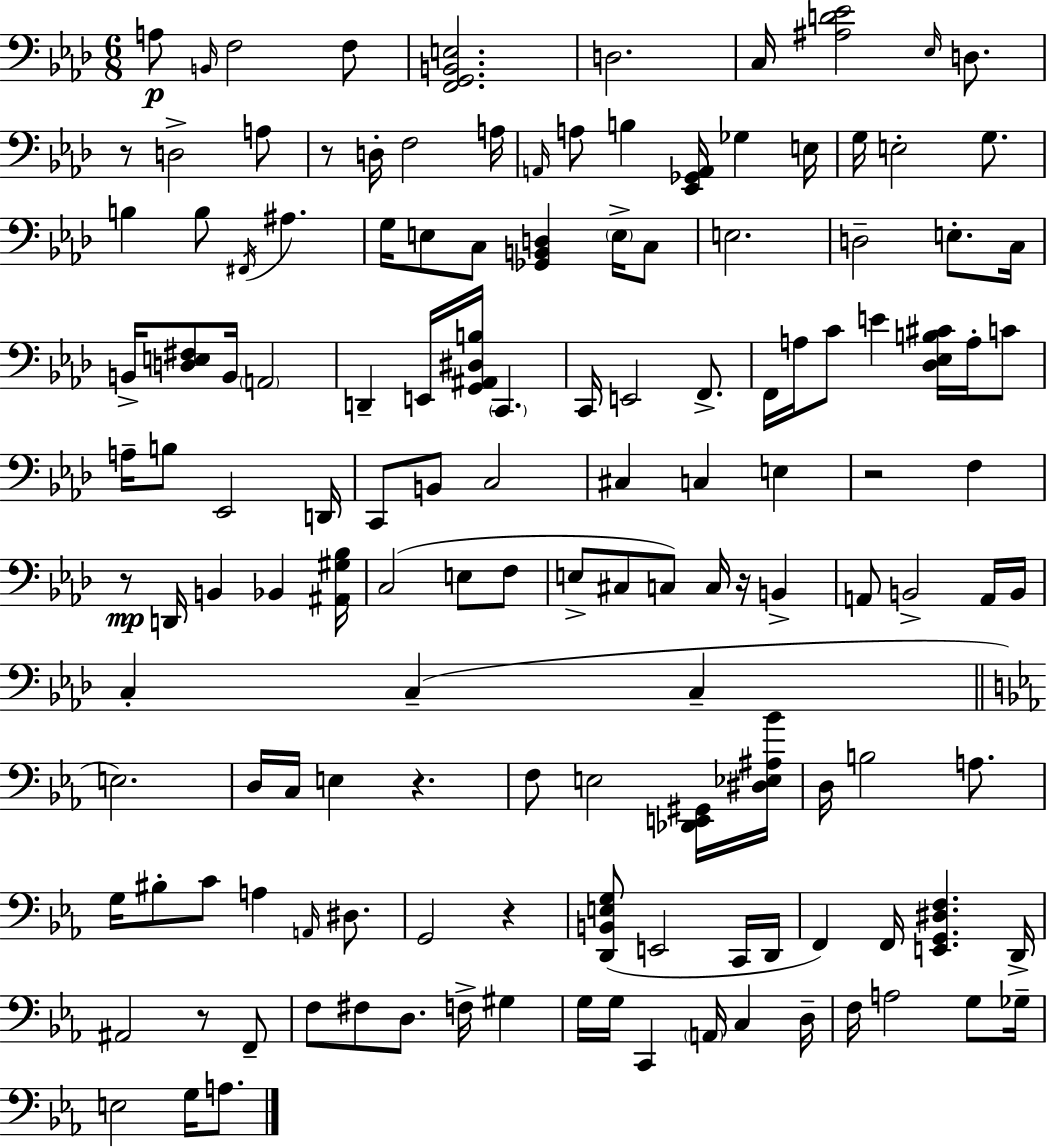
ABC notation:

X:1
T:
M:6/8
L:1/8
K:Fm clef=bass
!p!=A, {=B,,/2} F,4 F, | [F,,G,,=B,,=E,]6 | =D,6 | C,/2 [^A,=DE]4 {E,/2} =D,3/2 |
z !accent!=D,4 =A, | z .=D,/2 F,4 =A,/2 | {=A,,/2} =A, =B,2 [E,,_G,,=A,,]/2 _G,2 =E,/2 | G,/2 .=E,4 G,3/2 |
=B,2 =B, {/^F,,/2} ^A,3 | G,/2 =E, C, [_G,,=B,,=D,]2 !accent!=E,/2 C, | =E,6 | !tenuto!=D,4 .=E,3/2 C,/2 |
!accent!=B,,/2 [=D,=E,^F,] =B,,/2 =A,,4 | !tenuto!=D,,2 =E,,/2 [G,,^A,,^D,=B,]/2 C,,3 | C,,/2 =E,,4 !accent!F,,3/2 | F,,/2 =A,/2 C =E2 [D,_E,=B,^C]/2 .=A,/2 =C |
!tenuto!=A,/2 =B, E,,4 =D,,/2 | C,, =B,, C,4 | ^C,2 =C,2 =E,2 | z4 F,2 |
!mp!z =D,,/2 =B,,2 _B,,2 [^A,,^G,_B,]/2 | (C,4 =E, F, | !accent!=E, ^C, =C,) =C,/2 z/2 !accent!=B,,2 | =A,, !accent!=B,,4 =A,,/2 =B,,/2 |
.C,2 (!tenuto!C,2 !tenuto!C,2 ||
K:Cm clef=bass
=E,6) | D,/2 C,/2 =E,2 z3 | F, =E,4 [_D,,=E,,^G,,]/2 [^D,_E,^A,B]/2 | D,/2 =B,4 =A,3/2 |
G,/2 .^B, C =A,2 {=A,,/2} ^D,3/2 | G,,4 z2 | ([D,,=B,,=E,G,] =E,,4 C,,/2 D,,/2 | F,,2) F,,/2 [=E,,G,,^D,F,]3 !accent!=D,,/2 |
^A,,4 z !tenuto!F,, | F, ^F, D,3/2 !accent!=F,/2 ^G,2 | G,/2 G,/2 C,,2 =A,,/2 C,2 !tenuto!D,/2 | F,/2 =A,4 G, !tenuto!_G,/2 |
=E,4 G,/2 =A,3/2 |]